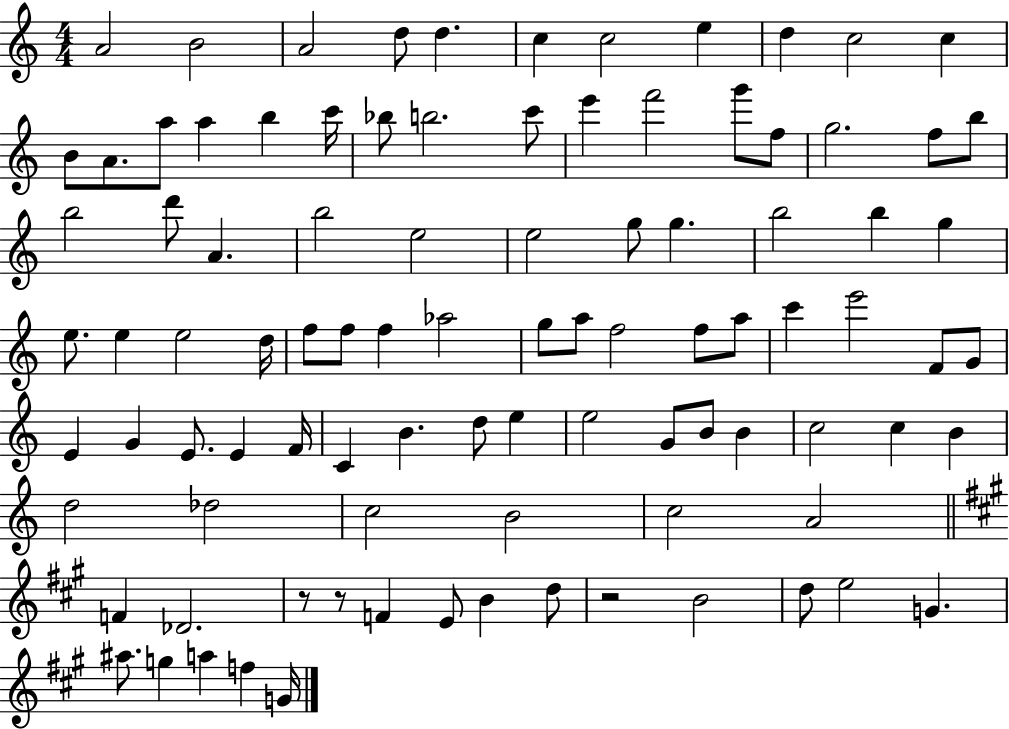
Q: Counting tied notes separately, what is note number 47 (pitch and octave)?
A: G5